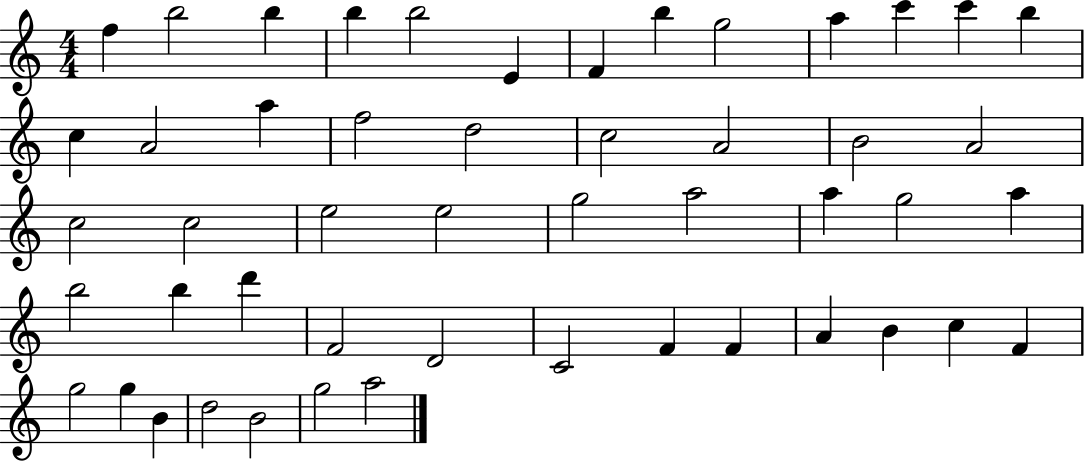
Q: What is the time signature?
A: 4/4